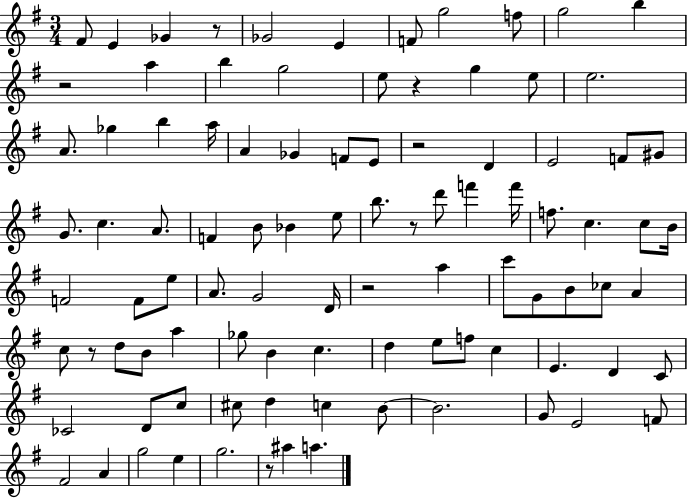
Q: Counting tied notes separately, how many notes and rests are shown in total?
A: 96